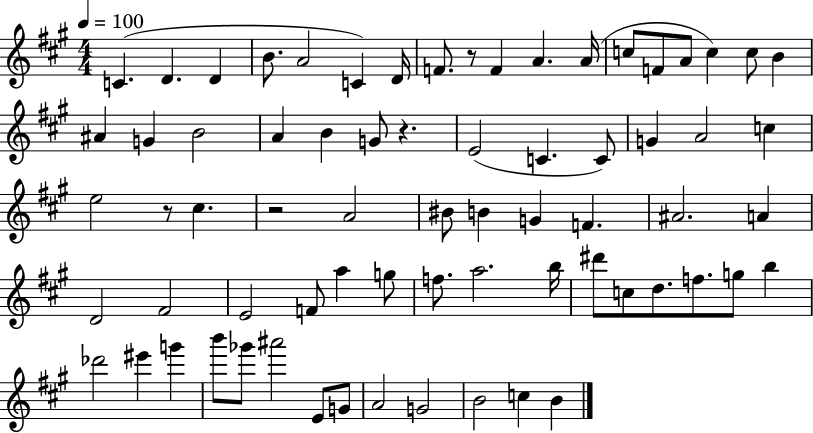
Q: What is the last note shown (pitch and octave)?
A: B4